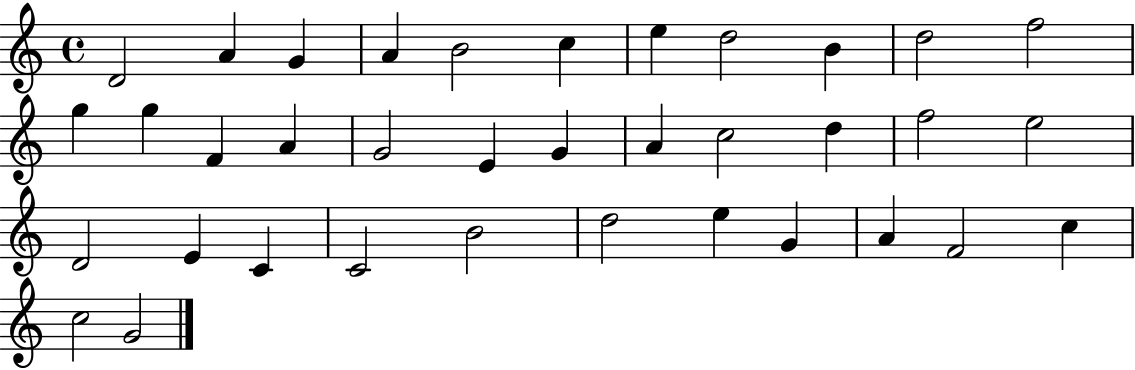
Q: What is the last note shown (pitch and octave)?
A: G4